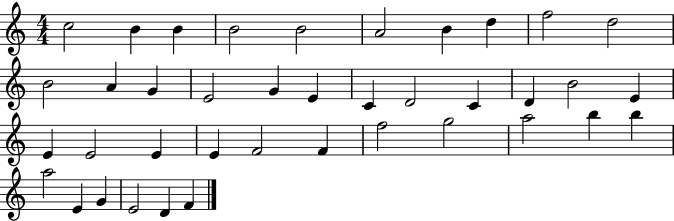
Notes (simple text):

C5/h B4/q B4/q B4/h B4/h A4/h B4/q D5/q F5/h D5/h B4/h A4/q G4/q E4/h G4/q E4/q C4/q D4/h C4/q D4/q B4/h E4/q E4/q E4/h E4/q E4/q F4/h F4/q F5/h G5/h A5/h B5/q B5/q A5/h E4/q G4/q E4/h D4/q F4/q